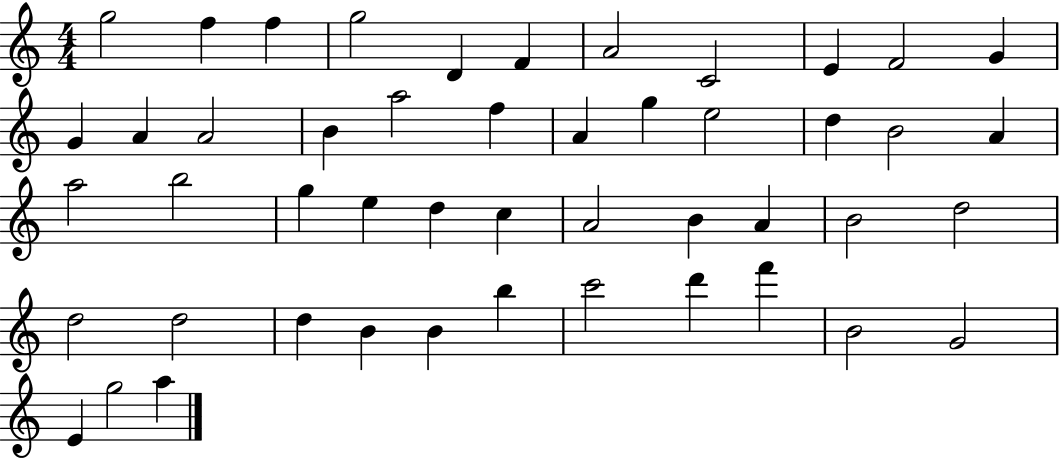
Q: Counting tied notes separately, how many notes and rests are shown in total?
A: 48